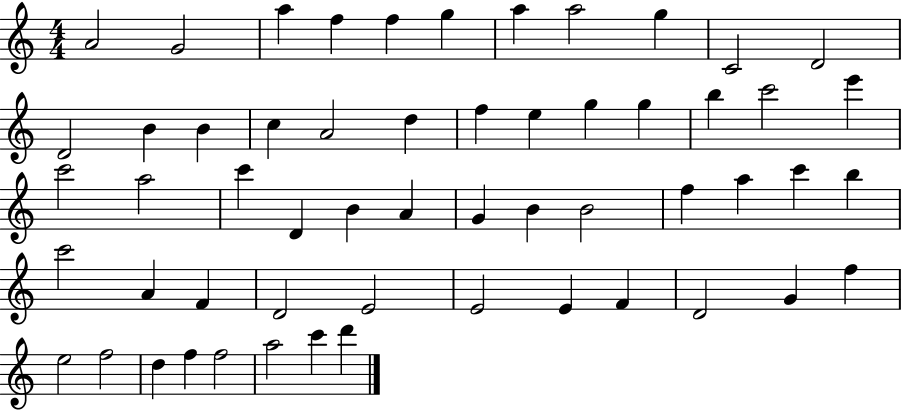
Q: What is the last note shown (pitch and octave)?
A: D6